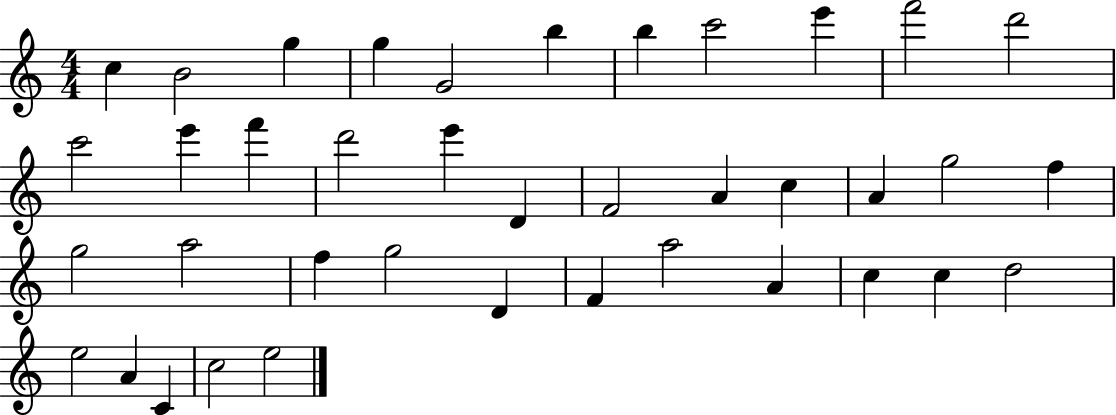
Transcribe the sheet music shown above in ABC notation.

X:1
T:
M:4/4
L:1/8
K:C
c2 B4 g2 | g2 G4 b2 | b2 c'4 e'2 | f'4 d'4 |
c'4 e'2 f'2 | d'4 e'2 D2 | F4 A2 c2 | A2 g4 f2 |
g4 a4 | f2 g4 D2 | F2 a4 A2 | c2 c2 d4 |
e4 A2 C2 | c4 e4 |]